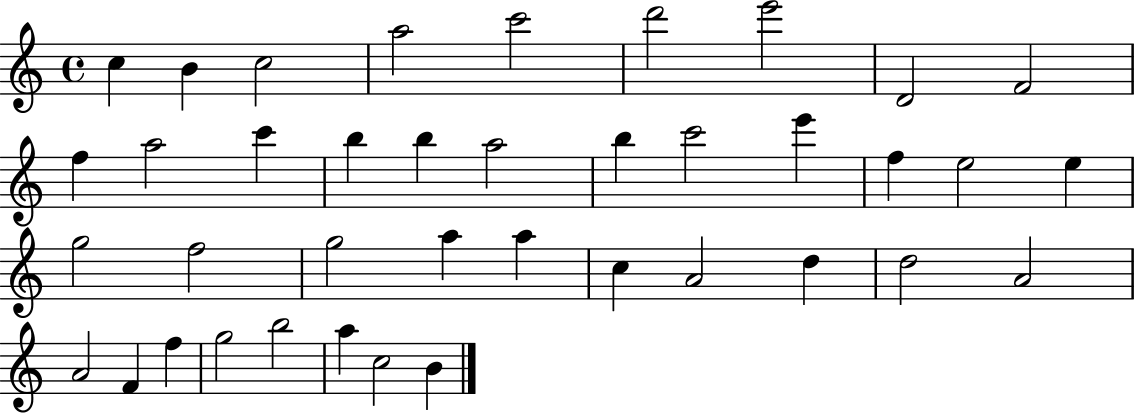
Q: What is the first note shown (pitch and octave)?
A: C5